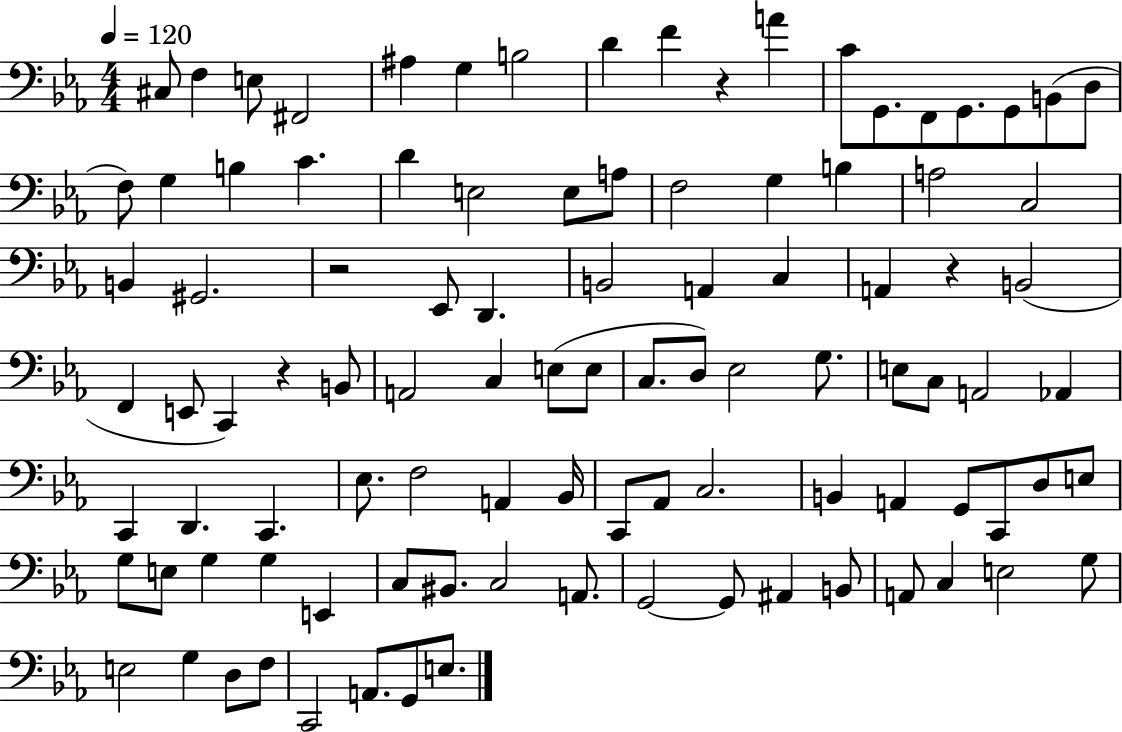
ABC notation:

X:1
T:
M:4/4
L:1/8
Q:1/4=120
K:Eb clef=bass
^C, F,2 =E, ^F,,4 | ^A,2 G,2 =B,4 | D2 F2 z2 =A2 | C G,,3/2 F,, G,,3/2 G,, (=B,, D, |
F,) G,2 =B,2 C3 | D2 =E,4 =E, =A, | F,4 G,2 =B,2 | =A,4 C,4 |
=B,,2 ^G,,6 | z4 E,, D,,3 | =B,,4 =A,,2 C,2 | =A,,2 z2 (=B,,4 |
F,,2 =E,, C,,2) z2 =B,, | =A,,4 C,2 (=E, =E, | C,3/2 D,) E,4 G,3/2 | =E, C, =A,,4 _A,,2 |
C,,2 D,,3 C,,3 | E,3/2 F,4 =A,,2 B,,/2 | C,, A,, C,6 | =B,,2 =A,,2 G,, C,, D, =E, |
G, =E, G,2 G,2 =E,,2 | C, ^B,,3/2 C,4 =A,,3/2 | G,,4- G,, ^A,,2 =B,, | =A,, C,2 =E,4 G, |
=E,4 G,2 D, F, | C,,4 =A,,3/2 G,, =E,3/2 |]